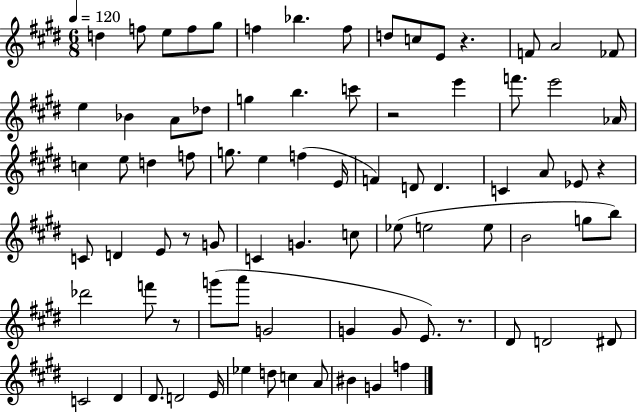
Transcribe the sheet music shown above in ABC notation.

X:1
T:
M:6/8
L:1/8
Q:1/4=120
K:E
=d2 =f e =f g | =f2 _b3 =f | =d =c E z3 | =F A4 _F |
e2 _B2 A _d | =g2 b3 =c' | z4 e'2 | =f'3/2 e'4 _A/2 |
=c2 e =d2 =f | =g3/2 e2 (=f2 E/2 | =F2) =D =D3 | =C2 A _E z2 |
=C =D2 E z =G | =C2 =G3 =c | (_e =e4 =e | B4 =g b) |
_d'4 =f' z | (=g' a' =G4 | =G2 =G E3/2) z3/2 | D =D4 ^D |
=C4 D2 | D3/2 =D4 E/2 | _e2 =d =c2 A | ^B2 =G2 =f2 |]